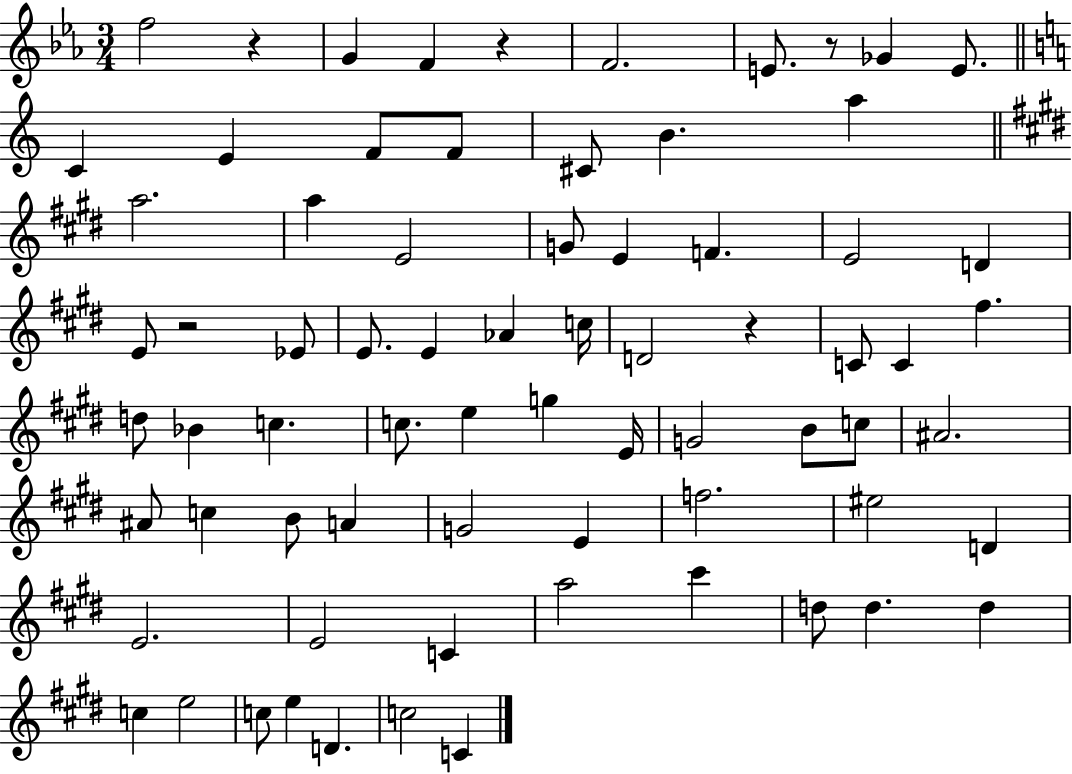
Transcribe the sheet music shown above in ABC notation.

X:1
T:
M:3/4
L:1/8
K:Eb
f4 z2 | G2 F2 z2 | F6 | =E3/2 z _G2 =E3/2 ||
K:C
C2 E2 F F | ^C B3 a2 ||
K:E
a6 | a2 E4 | =G E2 =F3 | E4 =D2 |
E z4 _E | E3/2 E2 _A2 =c/2 | =D4 z2 | =C =C2 f3 |
=d _B2 =c3 | =c3/2 e2 =g2 E/2 | =G4 B =c | ^A6 |
^A =c2 B =A2 | =G4 E2 | =f6 | ^e4 =D2 |
E6 | E4 =C2 | a4 c'2 | =d =d3 =d2 |
=c2 e4 | =c e2 =D3 | =c4 =C2 |]